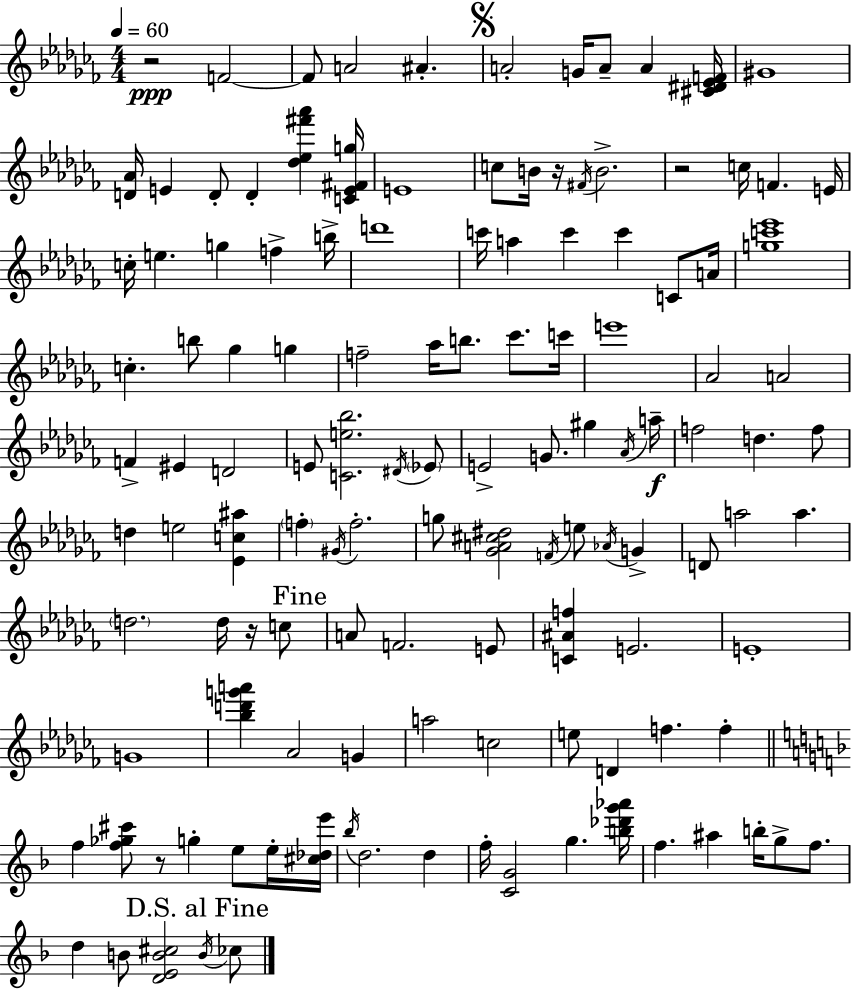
X:1
T:
M:4/4
L:1/8
Q:1/4=60
K:Abm
!ppp!z4 =F4- | =F =A4 .^A3 !segno!| .=A4 =G/2 !tenuto!=A =A2 [^C^DE=F]/2 | ^G8 |
[=DA]/2 =E2 .=D .=D2 [_d_e^f'a']2 [=C=E^F=g]/2 | =E8 | =c =B/2 z/2 {/^F/2} !accent!=B6 | z4 =c/2 =F3 =E/2 |
.=c/2 =e3 =g2 !accent!=f2 !accent!=b/2 | =d'8 | =c'/2 =a2 =c'2 =c'2 =C =A/2 | [=g=c'e']8 |
.=c3 =b g2 =g2 | !tenuto!=f4 a/2 =b3/2 c'3/2 =c'/2 | =e'8 | A4 =A4 |
!accent!=F2 ^E2 =D4 | =E [=C=eb]6 {/^D/2} _E | !accent!=E4 =G3/2 ^g2 {/A/2} !f!!tenuto!=a/2 | =f4 =d3 =f |
=d2 =e4 [_E=c^a]2 | .=f2 {/^G/2} .=f6 | =g [_G=A^c^d]4 {/=F/2} =e {/_A/2} !accent!=G2 | =D =a4 =a3 |
=d6 =d/2 z/2 =c "^Fine"| =A =F6 =E | [=C^A=f]2 =E6 | .=E8 |
=G8 | [b=d'=g'=a']2 _A4 =G2 | =a4 =c4 | =e =D2 =f3 .=f2 ||
K:Dm
f2 [f_g^c'] z .=g2 e .e/2 [^c_de']/2 | {/b/2} d6 d2 | .f/2 [CG]4 g3 [=b_d'g'_a']/2 | f3 ^a2 .=b/2 !accent!g f3/2 |
d2 =B [DE=B^c]4 {/=B/2} _c "^D.S. al Fine"|]